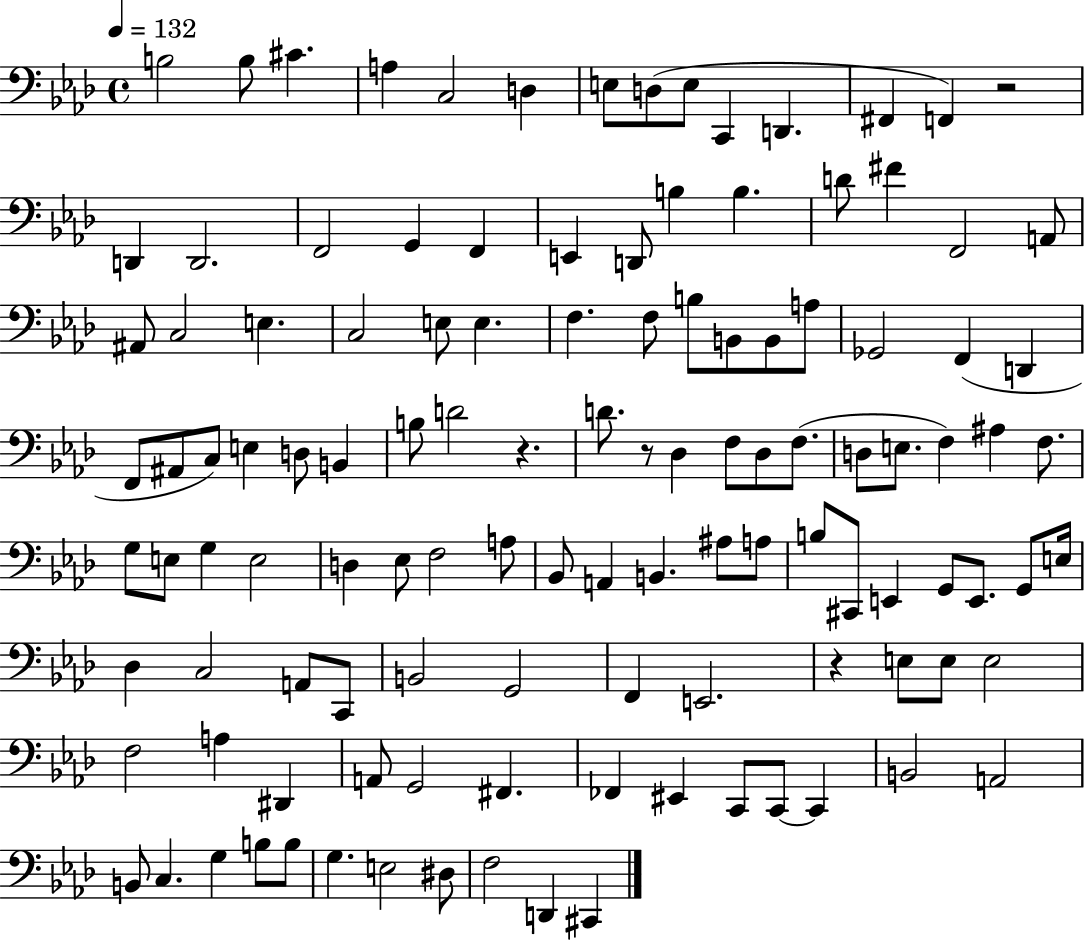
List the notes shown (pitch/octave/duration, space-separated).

B3/h B3/e C#4/q. A3/q C3/h D3/q E3/e D3/e E3/e C2/q D2/q. F#2/q F2/q R/h D2/q D2/h. F2/h G2/q F2/q E2/q D2/e B3/q B3/q. D4/e F#4/q F2/h A2/e A#2/e C3/h E3/q. C3/h E3/e E3/q. F3/q. F3/e B3/e B2/e B2/e A3/e Gb2/h F2/q D2/q F2/e A#2/e C3/e E3/q D3/e B2/q B3/e D4/h R/q. D4/e. R/e Db3/q F3/e Db3/e F3/e. D3/e E3/e. F3/q A#3/q F3/e. G3/e E3/e G3/q E3/h D3/q Eb3/e F3/h A3/e Bb2/e A2/q B2/q. A#3/e A3/e B3/e C#2/e E2/q G2/e E2/e. G2/e E3/s Db3/q C3/h A2/e C2/e B2/h G2/h F2/q E2/h. R/q E3/e E3/e E3/h F3/h A3/q D#2/q A2/e G2/h F#2/q. Fb2/q E#2/q C2/e C2/e C2/q B2/h A2/h B2/e C3/q. G3/q B3/e B3/e G3/q. E3/h D#3/e F3/h D2/q C#2/q